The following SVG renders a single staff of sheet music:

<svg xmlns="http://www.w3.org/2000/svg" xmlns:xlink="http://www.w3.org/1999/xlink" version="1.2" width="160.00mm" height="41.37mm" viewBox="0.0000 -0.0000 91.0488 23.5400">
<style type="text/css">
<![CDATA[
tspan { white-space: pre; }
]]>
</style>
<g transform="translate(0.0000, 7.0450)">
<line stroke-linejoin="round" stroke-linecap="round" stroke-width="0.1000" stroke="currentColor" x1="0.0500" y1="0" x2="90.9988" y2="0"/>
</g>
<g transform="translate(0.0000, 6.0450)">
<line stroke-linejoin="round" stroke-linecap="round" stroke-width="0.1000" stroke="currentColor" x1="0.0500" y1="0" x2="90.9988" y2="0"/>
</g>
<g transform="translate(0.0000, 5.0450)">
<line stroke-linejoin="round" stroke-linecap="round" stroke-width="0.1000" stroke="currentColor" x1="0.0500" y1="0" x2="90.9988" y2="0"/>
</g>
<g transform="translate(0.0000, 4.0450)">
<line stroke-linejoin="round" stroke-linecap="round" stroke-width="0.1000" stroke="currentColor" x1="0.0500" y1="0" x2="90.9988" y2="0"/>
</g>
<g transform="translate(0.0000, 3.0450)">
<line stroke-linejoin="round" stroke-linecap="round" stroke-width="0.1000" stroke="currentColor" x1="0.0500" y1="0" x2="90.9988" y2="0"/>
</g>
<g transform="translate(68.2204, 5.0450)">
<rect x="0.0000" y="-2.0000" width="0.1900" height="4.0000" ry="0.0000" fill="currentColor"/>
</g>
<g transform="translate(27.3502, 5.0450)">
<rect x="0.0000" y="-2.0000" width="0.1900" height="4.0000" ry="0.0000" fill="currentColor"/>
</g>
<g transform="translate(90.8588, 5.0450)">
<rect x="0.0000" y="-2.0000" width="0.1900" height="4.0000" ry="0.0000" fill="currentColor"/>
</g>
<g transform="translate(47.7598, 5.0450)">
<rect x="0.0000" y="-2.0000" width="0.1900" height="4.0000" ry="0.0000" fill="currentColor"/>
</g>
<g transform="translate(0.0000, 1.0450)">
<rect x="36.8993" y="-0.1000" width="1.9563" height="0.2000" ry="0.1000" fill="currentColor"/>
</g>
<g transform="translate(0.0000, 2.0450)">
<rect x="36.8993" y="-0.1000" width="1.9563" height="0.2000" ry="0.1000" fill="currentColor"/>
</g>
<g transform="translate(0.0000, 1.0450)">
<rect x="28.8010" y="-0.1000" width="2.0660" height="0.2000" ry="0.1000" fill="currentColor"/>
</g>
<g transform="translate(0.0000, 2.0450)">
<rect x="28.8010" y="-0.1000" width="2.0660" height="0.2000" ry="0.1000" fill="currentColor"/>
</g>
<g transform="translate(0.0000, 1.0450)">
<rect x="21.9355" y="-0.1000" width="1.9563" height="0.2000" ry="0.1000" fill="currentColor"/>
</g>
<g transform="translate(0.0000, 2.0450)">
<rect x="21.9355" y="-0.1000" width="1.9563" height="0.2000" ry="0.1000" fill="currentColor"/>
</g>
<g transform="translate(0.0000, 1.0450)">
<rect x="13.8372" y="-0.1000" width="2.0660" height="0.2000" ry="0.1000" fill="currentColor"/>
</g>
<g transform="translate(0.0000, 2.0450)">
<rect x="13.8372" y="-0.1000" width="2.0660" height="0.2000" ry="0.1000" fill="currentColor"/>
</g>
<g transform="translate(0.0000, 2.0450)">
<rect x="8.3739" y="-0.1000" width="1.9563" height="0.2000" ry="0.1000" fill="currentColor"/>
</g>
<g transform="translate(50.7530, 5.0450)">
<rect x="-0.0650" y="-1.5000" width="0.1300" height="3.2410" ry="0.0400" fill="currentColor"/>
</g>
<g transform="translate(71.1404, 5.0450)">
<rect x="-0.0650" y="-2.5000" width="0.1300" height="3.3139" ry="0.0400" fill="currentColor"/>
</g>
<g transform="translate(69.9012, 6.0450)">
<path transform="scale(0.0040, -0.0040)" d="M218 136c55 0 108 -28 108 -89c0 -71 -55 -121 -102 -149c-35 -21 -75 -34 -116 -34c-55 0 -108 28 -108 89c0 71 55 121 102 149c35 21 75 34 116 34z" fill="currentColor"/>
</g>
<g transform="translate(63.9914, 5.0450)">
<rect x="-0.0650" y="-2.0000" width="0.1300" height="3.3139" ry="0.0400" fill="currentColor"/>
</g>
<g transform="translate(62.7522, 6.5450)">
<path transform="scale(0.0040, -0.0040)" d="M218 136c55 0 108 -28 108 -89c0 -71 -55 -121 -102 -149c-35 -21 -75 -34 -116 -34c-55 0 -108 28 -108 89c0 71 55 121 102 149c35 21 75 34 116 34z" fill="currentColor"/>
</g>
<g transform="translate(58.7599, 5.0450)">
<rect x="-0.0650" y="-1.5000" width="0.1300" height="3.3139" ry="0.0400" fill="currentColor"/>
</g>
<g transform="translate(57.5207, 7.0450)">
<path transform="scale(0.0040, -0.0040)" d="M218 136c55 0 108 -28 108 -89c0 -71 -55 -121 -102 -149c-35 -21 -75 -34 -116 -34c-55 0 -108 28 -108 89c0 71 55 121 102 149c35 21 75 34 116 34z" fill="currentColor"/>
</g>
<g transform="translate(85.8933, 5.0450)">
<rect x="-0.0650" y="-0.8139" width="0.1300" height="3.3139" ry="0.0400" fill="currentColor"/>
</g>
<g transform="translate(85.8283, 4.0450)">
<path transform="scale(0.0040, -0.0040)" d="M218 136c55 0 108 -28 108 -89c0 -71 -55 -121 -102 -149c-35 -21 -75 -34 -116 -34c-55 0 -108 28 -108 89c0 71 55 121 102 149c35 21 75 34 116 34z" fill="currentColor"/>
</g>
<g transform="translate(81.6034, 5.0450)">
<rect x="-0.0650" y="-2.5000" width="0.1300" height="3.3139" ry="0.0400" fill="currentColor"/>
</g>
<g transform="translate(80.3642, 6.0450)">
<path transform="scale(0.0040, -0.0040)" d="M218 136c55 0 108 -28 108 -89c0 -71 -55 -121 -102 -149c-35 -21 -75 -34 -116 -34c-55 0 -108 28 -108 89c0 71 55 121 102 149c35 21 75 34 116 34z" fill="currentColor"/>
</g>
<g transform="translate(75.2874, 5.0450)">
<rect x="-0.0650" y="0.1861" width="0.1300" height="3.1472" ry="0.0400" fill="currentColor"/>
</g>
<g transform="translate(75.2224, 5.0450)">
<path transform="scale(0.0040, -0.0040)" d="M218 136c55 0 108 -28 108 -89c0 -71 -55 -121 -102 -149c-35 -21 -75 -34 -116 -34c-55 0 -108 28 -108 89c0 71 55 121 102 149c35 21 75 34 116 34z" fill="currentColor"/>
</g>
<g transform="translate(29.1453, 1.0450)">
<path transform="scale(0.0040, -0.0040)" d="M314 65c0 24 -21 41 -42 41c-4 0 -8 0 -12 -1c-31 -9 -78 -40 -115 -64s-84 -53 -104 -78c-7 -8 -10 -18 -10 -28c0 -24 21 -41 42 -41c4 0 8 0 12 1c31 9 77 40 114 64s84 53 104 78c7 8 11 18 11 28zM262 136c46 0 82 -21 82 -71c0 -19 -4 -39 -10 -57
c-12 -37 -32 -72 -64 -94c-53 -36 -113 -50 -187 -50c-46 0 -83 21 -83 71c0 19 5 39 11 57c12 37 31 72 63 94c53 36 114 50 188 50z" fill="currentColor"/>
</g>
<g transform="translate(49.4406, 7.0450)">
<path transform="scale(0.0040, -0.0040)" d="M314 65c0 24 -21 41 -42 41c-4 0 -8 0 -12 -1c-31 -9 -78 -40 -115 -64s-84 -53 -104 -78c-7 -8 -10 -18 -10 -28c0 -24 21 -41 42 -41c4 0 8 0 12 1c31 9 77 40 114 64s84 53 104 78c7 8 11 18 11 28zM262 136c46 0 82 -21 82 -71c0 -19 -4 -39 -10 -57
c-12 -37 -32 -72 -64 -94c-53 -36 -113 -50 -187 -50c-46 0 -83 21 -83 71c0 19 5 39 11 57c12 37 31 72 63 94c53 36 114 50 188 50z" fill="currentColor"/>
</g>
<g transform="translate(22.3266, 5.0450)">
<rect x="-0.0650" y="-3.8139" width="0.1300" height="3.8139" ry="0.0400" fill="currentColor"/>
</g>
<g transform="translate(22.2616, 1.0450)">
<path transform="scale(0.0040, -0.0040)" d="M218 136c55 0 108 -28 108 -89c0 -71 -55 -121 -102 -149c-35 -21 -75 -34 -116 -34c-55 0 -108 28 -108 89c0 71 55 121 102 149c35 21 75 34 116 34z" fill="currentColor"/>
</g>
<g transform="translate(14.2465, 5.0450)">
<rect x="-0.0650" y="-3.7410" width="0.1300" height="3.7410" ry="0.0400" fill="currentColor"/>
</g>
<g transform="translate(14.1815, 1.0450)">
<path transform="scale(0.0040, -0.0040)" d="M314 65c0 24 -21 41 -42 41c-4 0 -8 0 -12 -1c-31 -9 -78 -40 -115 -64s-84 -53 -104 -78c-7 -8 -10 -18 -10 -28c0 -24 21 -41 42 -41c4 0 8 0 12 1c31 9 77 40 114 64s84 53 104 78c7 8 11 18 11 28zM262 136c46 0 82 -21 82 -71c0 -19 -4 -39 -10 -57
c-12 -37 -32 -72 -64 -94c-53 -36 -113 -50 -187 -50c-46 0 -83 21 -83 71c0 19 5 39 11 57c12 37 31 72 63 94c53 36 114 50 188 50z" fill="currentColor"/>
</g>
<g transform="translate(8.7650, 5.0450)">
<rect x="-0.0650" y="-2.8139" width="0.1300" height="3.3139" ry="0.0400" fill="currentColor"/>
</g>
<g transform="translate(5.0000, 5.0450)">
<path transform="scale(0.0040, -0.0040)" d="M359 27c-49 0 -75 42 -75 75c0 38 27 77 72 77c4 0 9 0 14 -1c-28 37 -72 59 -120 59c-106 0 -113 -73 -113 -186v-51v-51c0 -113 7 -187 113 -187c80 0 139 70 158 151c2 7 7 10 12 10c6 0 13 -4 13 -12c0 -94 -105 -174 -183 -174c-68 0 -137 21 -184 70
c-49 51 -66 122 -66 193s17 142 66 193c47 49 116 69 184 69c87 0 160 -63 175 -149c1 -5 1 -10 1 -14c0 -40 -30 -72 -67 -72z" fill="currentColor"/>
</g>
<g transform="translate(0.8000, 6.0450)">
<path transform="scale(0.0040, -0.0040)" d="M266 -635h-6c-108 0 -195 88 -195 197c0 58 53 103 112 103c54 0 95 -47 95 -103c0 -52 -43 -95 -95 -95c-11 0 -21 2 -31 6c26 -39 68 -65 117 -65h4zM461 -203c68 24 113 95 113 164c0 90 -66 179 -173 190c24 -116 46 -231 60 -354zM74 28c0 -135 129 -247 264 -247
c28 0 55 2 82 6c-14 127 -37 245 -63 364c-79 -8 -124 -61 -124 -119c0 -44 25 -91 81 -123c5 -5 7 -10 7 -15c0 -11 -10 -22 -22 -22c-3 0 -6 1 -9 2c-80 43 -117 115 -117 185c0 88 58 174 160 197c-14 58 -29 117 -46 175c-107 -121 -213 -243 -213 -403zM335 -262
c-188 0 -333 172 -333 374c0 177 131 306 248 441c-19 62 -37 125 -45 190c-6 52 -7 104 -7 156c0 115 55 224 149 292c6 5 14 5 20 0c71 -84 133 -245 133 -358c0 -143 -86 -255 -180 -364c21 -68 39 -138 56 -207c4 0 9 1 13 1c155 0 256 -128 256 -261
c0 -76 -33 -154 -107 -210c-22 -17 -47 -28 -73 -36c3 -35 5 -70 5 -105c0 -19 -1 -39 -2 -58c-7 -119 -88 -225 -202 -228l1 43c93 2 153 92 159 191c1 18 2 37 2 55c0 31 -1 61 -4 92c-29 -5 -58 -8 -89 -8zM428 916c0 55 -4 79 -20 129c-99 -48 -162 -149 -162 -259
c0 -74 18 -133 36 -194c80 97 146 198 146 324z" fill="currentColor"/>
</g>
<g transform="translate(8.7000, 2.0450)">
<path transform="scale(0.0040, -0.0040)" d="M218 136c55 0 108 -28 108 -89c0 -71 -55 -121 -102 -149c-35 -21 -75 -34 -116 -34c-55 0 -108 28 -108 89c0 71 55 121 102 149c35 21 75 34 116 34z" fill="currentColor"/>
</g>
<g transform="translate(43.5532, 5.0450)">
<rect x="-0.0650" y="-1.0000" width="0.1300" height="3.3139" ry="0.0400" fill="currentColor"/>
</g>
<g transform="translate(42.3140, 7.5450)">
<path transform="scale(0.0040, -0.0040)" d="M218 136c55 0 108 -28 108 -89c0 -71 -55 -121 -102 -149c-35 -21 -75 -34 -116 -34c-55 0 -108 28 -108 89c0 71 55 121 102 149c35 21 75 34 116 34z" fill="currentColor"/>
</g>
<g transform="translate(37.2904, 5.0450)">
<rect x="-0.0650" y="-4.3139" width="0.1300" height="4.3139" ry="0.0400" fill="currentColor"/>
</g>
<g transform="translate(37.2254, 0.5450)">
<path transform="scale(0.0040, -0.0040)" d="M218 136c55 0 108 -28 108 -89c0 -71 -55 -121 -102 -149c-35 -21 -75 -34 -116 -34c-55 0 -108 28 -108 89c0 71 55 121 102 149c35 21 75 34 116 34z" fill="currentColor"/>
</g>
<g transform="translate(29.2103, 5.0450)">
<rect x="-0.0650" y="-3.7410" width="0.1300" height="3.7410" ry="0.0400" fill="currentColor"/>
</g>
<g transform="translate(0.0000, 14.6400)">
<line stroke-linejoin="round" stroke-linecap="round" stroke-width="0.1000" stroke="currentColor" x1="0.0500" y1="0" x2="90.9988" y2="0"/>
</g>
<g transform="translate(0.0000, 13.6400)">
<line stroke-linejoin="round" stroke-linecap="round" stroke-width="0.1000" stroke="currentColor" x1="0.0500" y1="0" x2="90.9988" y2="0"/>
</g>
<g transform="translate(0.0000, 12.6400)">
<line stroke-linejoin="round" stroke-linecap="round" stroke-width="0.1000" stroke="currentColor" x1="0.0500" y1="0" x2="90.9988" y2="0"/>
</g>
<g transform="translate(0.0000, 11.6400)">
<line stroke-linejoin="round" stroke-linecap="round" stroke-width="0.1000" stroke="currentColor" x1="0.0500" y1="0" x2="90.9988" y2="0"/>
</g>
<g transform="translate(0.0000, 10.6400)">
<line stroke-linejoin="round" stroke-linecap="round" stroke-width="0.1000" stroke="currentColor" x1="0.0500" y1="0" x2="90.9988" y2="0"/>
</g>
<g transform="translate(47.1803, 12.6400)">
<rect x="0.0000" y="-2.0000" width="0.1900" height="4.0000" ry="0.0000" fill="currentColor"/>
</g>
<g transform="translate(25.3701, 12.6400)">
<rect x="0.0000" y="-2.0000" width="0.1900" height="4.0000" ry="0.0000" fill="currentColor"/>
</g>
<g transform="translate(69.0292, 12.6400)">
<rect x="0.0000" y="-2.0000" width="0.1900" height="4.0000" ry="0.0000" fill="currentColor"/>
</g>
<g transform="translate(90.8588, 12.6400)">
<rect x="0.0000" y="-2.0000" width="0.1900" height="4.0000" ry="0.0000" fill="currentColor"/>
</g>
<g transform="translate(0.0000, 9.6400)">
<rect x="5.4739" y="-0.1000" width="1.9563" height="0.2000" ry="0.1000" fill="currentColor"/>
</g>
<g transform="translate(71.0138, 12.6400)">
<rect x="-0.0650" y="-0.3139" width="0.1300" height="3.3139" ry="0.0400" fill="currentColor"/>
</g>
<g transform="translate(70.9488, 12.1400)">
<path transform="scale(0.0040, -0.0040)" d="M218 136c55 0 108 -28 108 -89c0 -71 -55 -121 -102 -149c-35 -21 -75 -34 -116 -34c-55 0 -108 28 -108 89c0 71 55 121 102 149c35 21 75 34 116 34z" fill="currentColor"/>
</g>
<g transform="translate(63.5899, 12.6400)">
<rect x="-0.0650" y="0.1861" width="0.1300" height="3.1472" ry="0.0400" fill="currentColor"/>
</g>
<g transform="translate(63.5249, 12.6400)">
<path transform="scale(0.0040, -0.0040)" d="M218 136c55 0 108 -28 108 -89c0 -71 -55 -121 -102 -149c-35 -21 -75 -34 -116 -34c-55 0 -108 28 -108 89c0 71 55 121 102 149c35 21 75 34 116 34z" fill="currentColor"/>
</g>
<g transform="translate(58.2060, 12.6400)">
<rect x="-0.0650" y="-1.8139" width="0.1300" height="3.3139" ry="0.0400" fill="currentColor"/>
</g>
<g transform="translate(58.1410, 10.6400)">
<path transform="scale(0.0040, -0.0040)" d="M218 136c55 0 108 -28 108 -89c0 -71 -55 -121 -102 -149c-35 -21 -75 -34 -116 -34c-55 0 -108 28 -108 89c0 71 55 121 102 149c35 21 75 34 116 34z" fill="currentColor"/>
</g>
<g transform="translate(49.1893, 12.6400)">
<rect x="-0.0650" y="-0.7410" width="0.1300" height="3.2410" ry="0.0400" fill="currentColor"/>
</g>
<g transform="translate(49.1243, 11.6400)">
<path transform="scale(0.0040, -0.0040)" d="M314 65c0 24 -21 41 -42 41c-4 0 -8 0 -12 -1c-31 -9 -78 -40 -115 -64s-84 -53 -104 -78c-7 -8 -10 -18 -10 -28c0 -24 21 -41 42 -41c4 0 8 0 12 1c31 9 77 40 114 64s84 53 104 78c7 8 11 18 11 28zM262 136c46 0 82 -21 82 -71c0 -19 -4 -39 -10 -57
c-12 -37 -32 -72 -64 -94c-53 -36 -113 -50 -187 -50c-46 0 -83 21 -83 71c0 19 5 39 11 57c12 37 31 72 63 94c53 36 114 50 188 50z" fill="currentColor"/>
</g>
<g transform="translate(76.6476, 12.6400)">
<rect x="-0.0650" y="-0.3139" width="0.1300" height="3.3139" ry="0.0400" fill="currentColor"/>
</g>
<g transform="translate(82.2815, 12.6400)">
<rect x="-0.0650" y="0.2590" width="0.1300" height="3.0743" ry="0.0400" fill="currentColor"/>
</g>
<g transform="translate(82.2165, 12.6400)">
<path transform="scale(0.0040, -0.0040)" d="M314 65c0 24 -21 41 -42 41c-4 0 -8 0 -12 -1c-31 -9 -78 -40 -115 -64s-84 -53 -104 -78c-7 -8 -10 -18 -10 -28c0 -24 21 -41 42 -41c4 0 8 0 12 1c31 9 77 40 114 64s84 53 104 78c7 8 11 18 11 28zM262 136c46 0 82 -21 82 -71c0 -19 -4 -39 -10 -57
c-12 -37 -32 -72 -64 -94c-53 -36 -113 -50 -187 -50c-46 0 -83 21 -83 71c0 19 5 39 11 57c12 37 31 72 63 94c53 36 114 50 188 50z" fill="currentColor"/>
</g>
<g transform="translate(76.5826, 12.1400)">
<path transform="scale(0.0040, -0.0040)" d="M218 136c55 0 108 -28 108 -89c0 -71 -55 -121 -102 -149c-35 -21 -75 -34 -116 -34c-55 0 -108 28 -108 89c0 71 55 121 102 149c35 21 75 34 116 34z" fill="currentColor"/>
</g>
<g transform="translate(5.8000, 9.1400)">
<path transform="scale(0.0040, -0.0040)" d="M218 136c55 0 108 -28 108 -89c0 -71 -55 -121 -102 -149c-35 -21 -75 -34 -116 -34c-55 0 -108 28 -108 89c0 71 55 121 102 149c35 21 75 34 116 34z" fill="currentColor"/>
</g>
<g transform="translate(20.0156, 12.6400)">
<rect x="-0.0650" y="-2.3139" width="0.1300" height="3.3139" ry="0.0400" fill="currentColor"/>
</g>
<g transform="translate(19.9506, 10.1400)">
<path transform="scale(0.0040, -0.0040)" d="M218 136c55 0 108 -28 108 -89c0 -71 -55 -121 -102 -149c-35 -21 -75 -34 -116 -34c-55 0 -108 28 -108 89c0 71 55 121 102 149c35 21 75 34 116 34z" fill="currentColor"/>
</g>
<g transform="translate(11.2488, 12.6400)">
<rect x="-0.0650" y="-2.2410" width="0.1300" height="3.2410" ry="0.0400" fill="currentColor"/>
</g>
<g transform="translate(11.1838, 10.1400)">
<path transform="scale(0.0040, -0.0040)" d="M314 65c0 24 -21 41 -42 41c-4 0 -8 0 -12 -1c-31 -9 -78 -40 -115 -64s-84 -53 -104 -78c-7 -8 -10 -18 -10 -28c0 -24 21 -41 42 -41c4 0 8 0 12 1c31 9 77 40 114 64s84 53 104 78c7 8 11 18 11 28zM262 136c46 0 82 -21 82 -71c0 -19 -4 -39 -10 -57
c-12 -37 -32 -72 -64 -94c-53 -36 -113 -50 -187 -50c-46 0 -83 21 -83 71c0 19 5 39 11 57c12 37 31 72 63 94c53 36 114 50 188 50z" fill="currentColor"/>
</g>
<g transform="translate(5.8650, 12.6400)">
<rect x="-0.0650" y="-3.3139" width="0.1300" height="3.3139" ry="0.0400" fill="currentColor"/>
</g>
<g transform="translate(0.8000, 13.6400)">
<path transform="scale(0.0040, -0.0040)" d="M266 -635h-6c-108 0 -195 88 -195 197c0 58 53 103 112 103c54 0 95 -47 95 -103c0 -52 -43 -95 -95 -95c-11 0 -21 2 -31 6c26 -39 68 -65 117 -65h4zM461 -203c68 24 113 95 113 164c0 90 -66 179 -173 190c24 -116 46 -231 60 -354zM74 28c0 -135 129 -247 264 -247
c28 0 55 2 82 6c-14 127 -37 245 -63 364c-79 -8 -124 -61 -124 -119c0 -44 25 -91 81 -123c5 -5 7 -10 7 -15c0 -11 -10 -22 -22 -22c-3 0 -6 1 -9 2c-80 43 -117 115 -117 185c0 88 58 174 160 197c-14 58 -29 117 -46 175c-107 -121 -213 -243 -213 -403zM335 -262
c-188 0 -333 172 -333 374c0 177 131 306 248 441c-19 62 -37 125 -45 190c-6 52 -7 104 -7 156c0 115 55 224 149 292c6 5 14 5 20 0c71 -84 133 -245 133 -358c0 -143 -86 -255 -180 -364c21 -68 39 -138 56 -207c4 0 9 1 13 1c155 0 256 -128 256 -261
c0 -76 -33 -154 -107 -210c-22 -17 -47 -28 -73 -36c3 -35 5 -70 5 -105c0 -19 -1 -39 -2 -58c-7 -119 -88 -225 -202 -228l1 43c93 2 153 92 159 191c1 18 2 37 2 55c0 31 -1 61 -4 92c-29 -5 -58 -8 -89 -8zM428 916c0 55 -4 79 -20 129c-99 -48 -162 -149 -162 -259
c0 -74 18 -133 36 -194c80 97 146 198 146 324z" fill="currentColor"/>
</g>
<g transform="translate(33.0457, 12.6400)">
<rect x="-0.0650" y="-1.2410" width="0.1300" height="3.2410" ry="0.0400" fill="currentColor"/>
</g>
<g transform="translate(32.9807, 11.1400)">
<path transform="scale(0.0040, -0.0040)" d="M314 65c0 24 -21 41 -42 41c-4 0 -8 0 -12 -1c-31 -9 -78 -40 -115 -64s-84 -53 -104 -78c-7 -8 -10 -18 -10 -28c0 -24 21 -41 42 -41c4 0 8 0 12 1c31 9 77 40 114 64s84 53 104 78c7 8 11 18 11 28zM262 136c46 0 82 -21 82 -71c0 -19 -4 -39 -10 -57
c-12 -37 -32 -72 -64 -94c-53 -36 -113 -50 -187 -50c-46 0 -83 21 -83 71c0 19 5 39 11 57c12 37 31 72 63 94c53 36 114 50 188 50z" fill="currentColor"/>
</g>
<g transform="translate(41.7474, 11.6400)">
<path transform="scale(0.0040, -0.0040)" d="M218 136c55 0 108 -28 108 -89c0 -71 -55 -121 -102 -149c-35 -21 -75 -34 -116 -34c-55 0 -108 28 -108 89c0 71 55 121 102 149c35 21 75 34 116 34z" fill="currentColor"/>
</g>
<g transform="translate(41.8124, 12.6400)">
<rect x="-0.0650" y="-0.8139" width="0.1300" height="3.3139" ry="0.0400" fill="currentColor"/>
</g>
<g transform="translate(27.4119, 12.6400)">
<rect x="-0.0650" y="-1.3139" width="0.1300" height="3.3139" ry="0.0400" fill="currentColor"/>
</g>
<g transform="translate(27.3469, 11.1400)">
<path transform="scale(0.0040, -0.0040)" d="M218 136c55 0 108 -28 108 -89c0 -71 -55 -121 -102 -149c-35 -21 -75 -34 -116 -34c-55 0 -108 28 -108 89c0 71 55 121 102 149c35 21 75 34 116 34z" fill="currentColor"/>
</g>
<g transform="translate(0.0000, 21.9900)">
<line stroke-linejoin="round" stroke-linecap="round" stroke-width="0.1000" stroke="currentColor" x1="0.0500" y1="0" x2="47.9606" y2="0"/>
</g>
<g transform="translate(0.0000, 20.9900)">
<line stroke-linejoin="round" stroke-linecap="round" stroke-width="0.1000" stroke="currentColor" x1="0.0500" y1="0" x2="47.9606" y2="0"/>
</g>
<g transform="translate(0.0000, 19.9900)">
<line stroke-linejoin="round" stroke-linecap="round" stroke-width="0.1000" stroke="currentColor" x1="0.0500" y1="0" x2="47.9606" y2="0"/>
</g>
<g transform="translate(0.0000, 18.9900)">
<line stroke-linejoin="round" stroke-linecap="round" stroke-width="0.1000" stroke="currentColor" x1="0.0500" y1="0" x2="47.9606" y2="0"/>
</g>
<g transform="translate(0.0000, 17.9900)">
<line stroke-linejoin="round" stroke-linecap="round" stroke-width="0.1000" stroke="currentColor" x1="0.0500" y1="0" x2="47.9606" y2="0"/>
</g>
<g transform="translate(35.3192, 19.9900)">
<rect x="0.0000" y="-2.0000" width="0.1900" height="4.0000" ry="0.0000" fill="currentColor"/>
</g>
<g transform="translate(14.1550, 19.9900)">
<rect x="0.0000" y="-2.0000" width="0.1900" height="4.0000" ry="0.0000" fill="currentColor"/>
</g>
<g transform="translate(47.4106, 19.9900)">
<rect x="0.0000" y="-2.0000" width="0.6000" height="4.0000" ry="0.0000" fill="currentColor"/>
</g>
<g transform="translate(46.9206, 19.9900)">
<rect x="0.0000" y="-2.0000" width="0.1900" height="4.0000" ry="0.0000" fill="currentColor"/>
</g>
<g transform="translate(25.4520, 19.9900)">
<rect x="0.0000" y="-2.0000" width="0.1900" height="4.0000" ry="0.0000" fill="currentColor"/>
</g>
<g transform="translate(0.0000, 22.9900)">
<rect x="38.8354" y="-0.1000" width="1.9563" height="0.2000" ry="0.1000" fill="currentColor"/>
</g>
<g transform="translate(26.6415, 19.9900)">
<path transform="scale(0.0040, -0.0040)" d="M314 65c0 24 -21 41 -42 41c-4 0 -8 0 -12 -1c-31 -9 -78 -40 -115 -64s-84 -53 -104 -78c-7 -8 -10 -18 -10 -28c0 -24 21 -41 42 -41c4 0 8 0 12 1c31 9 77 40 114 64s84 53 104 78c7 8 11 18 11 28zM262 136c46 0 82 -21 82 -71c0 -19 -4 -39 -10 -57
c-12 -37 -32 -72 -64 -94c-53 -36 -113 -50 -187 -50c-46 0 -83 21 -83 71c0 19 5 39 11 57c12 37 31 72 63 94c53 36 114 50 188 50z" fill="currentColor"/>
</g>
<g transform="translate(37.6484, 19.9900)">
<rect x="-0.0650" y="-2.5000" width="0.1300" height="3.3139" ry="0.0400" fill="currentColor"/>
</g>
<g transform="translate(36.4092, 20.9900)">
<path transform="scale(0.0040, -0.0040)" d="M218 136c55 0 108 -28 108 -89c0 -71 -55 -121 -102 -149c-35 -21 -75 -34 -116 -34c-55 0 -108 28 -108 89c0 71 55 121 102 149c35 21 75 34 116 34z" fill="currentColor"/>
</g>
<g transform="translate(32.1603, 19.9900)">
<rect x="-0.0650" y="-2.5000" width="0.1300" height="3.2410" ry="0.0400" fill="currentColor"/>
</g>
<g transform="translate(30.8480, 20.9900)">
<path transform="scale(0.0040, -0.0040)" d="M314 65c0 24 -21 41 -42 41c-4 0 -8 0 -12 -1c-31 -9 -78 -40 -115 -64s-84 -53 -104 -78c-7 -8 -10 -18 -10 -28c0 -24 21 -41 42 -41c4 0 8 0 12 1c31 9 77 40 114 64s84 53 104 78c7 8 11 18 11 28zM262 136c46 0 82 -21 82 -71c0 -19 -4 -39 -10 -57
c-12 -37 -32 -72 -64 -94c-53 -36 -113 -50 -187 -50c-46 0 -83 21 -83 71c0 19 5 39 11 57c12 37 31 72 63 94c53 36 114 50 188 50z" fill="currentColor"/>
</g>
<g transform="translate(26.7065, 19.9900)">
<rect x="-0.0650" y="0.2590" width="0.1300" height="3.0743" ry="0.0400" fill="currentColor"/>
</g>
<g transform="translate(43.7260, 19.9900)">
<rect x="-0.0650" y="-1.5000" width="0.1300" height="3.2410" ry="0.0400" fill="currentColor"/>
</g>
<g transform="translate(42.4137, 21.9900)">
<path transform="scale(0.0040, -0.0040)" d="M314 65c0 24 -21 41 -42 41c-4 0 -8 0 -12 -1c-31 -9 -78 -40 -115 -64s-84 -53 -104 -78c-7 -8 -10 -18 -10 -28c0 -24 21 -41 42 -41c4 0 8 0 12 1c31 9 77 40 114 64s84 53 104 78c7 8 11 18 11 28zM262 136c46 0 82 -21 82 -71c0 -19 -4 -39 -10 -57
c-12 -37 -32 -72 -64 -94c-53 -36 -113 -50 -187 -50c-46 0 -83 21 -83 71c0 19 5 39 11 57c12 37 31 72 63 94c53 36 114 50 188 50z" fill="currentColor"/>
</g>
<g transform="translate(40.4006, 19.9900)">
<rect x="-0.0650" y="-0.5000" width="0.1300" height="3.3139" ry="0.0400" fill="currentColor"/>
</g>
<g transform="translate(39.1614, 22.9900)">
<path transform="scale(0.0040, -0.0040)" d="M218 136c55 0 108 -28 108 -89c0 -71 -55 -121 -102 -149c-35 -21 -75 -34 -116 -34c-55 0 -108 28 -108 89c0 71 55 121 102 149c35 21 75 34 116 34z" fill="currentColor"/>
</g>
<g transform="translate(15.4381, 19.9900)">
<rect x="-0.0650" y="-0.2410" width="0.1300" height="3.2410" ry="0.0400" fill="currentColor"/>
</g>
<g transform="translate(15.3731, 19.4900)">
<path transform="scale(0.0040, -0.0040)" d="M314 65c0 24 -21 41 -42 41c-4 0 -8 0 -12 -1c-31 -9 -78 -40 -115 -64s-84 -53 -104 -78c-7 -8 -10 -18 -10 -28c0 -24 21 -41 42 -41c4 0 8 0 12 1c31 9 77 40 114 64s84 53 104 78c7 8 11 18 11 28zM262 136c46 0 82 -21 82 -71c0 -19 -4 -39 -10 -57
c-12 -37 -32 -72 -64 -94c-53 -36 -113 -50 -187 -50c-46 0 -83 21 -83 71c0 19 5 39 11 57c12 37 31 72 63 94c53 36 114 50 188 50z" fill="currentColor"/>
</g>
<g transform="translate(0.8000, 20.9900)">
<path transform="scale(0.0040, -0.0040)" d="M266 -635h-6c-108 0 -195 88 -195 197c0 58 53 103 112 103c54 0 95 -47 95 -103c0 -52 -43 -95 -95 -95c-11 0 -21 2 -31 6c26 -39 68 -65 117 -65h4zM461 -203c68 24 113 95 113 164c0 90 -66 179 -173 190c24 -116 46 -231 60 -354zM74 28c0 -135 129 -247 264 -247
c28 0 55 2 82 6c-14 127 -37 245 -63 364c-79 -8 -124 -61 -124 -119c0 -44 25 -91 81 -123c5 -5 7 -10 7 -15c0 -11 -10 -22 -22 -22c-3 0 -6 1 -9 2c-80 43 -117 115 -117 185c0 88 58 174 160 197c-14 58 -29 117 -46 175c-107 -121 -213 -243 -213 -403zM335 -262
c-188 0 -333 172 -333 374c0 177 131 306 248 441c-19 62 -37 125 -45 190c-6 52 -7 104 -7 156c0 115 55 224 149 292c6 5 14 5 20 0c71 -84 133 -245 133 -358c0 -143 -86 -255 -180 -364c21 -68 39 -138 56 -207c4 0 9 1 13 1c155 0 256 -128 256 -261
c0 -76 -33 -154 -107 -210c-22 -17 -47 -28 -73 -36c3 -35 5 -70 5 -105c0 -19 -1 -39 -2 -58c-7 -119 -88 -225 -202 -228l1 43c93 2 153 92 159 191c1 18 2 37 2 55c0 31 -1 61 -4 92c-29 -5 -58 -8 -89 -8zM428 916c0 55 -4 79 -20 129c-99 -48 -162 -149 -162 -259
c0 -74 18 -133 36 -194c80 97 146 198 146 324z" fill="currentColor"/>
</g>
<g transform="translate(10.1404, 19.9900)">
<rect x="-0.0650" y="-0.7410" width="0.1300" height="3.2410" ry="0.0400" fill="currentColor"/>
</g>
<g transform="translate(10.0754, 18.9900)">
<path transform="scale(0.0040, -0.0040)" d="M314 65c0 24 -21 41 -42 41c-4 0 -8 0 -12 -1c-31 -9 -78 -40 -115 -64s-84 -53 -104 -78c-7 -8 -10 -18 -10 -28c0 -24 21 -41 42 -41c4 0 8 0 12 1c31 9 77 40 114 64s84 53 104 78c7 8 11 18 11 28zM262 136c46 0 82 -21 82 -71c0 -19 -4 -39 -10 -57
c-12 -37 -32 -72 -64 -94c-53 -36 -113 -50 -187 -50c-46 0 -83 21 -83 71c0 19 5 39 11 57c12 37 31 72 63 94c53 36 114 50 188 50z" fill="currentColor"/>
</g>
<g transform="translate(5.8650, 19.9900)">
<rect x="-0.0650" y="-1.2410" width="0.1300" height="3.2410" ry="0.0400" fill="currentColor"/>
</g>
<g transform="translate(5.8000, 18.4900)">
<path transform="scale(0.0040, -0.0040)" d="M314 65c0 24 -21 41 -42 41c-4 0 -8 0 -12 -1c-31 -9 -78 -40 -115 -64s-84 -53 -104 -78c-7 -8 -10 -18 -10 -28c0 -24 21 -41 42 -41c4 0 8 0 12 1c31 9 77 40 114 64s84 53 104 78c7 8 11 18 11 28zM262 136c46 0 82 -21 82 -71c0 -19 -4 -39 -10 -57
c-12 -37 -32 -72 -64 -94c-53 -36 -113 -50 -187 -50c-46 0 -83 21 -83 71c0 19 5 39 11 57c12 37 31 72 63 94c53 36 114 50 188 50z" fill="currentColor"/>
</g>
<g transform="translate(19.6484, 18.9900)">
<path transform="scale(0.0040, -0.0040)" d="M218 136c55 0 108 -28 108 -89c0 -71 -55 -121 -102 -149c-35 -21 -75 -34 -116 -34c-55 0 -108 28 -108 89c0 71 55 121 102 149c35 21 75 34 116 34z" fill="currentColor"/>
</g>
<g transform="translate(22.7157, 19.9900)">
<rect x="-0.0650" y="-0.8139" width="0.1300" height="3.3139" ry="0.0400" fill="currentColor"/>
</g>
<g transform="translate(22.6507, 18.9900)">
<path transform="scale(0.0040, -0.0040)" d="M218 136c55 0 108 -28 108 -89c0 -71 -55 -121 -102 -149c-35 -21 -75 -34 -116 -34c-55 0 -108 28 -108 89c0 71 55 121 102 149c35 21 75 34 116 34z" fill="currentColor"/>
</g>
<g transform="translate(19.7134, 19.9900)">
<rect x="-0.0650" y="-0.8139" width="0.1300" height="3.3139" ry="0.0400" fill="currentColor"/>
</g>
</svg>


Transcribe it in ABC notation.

X:1
T:
M:C
L:1/8
K:C
a2 c'4 c'2 | c'4 d'2 D2 | E4 E2 F2 | G2 B2 G2 d2 |
b2 g4 g2 | e2 e4 d2 | d4 f2 B2 | c2 c2 B4 |
e4 d4 | c4 d2 d2 | B4 G4 | G2 C2 E4 |]